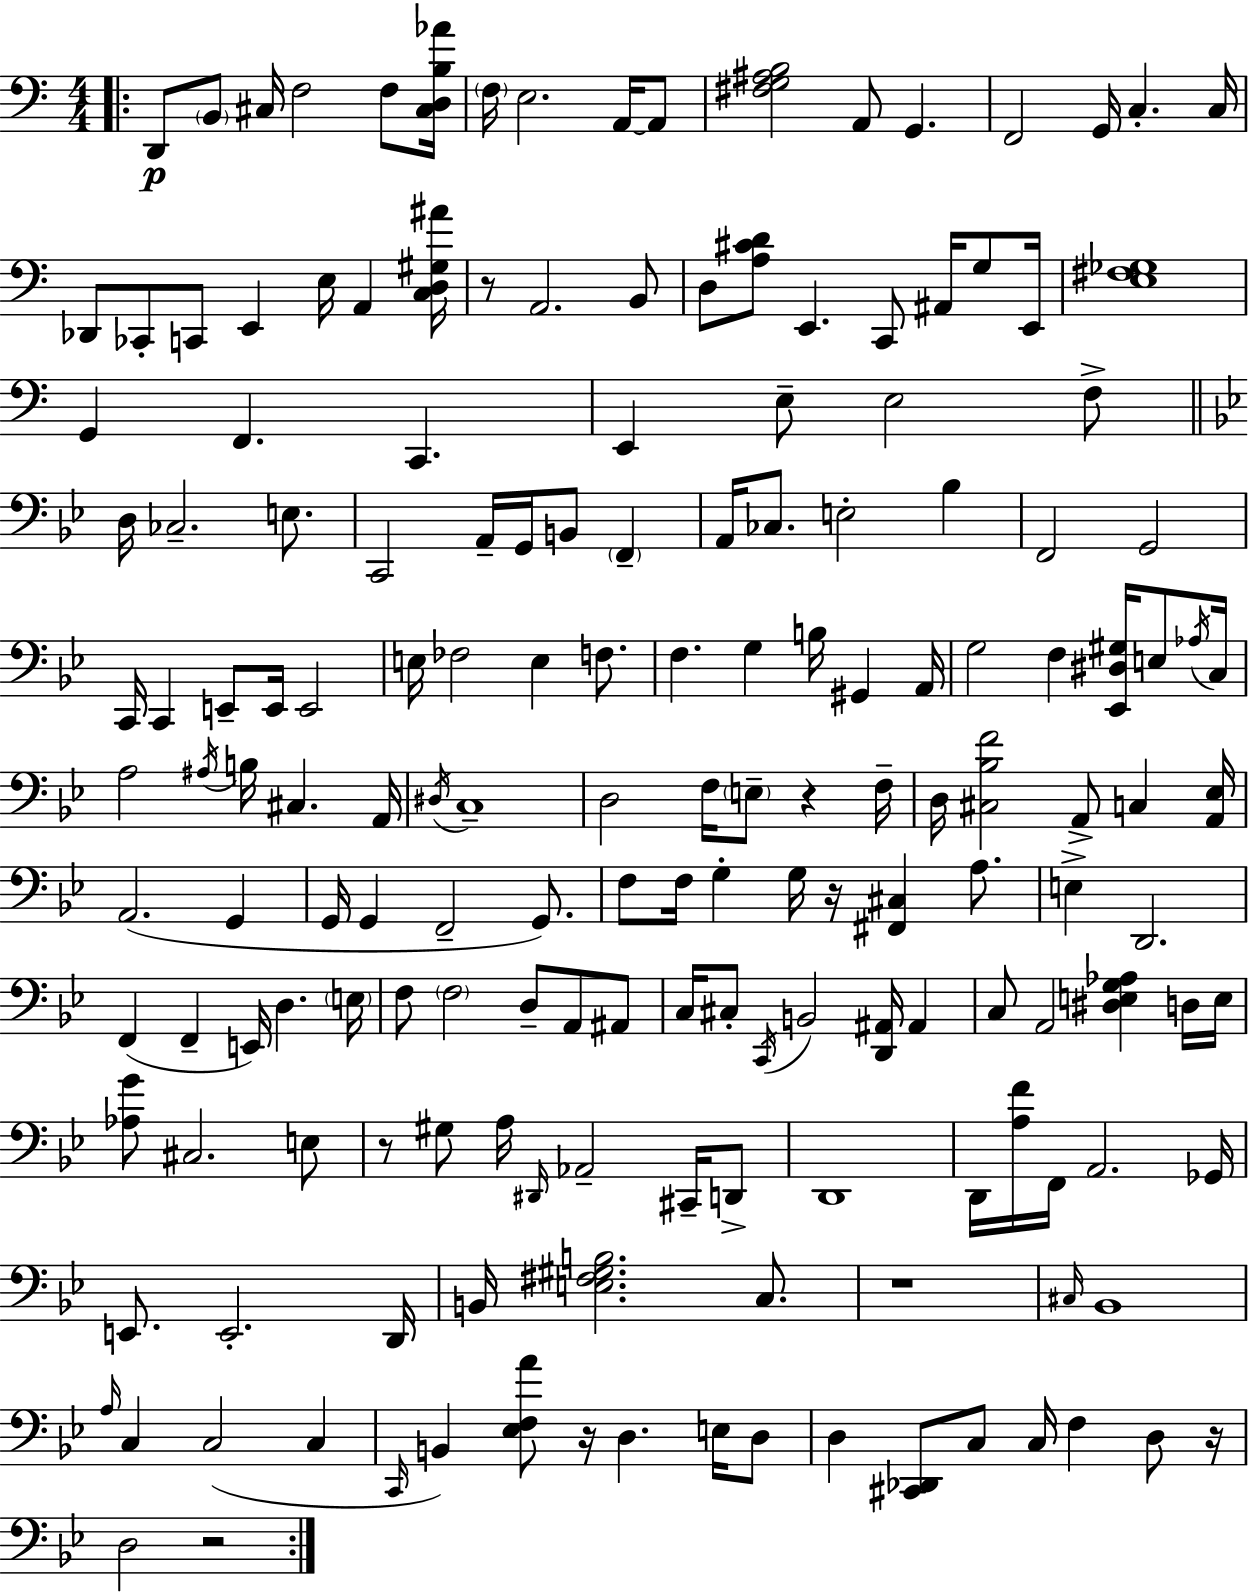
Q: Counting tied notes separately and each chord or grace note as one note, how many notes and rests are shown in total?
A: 174